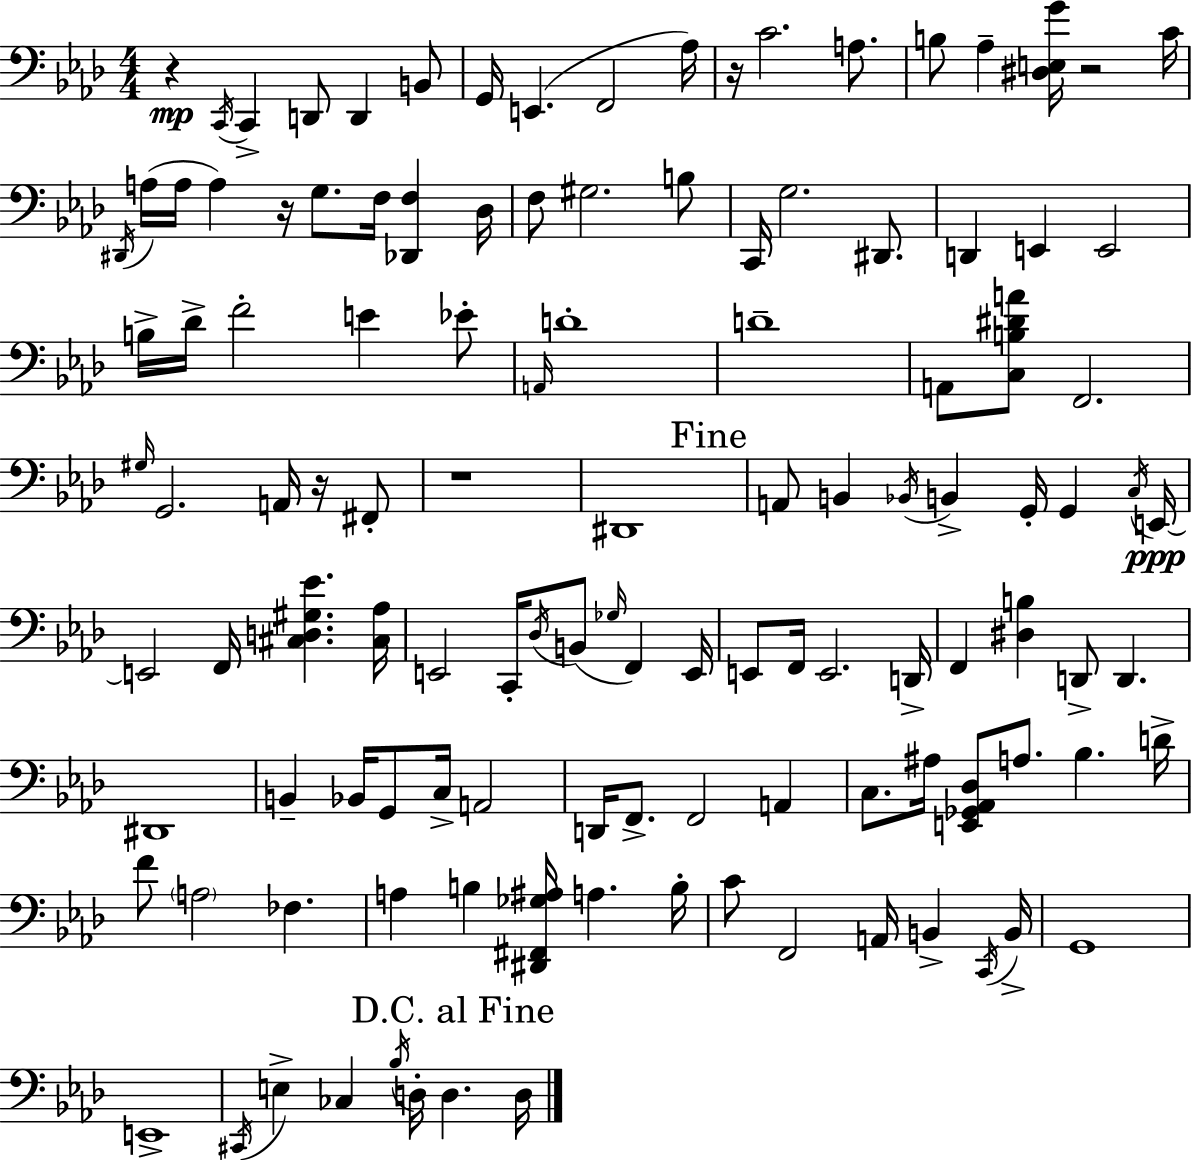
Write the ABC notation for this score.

X:1
T:
M:4/4
L:1/8
K:Fm clef=bass
!mp!z2 {/C,,/2} !accent!C,,2 =D,, =D,,2 =B,, | G,,/2 (=E,,3 F,,4 A,/2) | z/2 C6 =A,3/2 | =B, !tenuto!A,2 [^D,=E,G]/2 z4 C/2 |
{/^D,,/2} (=A,/2 =A,/2 =A,2) z/2 G,3/2 F,/2 [_D,,F,]2 _D,/2 | F, ^G,6 =B, | C,,/2 G,6 ^D,,3/2 | =D,,2 =E,,2 =E,,4 |
!accent!=B,/2 !accent!D/2 .F4 =E2 ._E | {=A,,/2} .=D8 | !tenuto!=D8 | =A,, [C,=B,^D=A] F,,6 |
{^G,/2} =G,,6 =A,,/2 z/2 .^F,, | z8 | ^D,,8 "^Fine"| =A,, =B,,2 {/_B,,/2} !accent!=B,,2 .G,,/2 G,,2 {/C,/2} !ppp!=E,,/2- |
=E,,4 F,,/2 [^C,=D,^G,_E]3 [^C,A,]/2 | =E,,4 .C,,/2 {/D,/2} (=B,, {_G,/2} F,,2) =E,,/2 | =E,, F,,/2 =E,,6 !accent!=D,,/2 | F,,2 [^D,=B,]2 !accent!=D,, =D,,3 |
^D,,8 | !tenuto!=B,,2 _B,,/2 G,, !accent!C,/2 =A,,4 | =D,,/2 !accent!F,,3/2 F,,4 =A,,2 | C,3/2 ^A,/2 [=E,,_G,,_A,,D,] =A,3/2 B,3 !accent!=D/2 |
F =A,4 _F,3 | =A,2 =B,2 [^D,,^F,,_G,^A,]/2 =A,3 .=B,/2 | C F,,4 =A,,/2 !accent!=B,,2 {/C,,/2} !accent!=B,,/2 | G,,8 |
!accent!=E,,8 | {/^C,,/2} !accent!=E,2 _C,2 {/B,/2} .=D,/2 =D,3 =D,/2 "^D.C. al Fine"|]